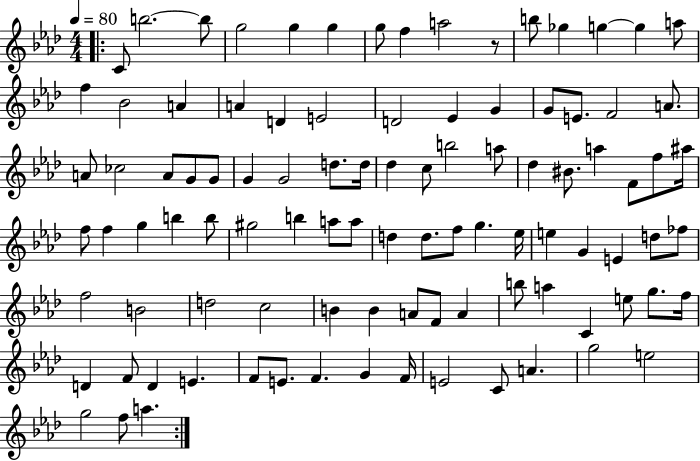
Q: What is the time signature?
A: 4/4